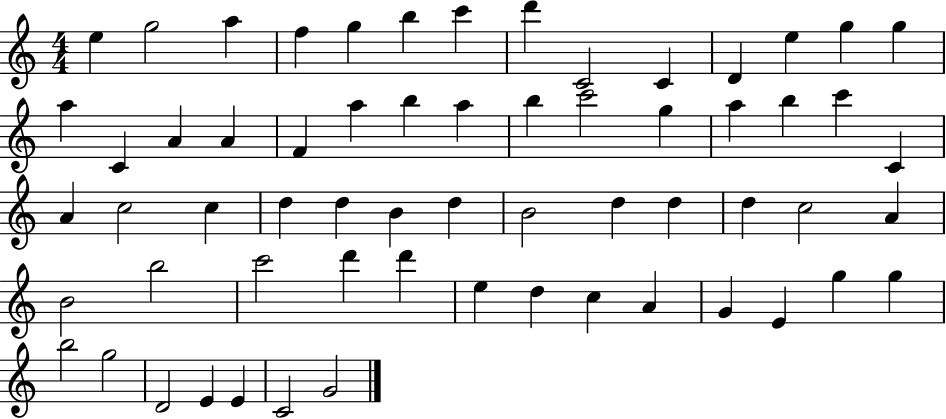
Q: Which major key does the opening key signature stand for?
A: C major